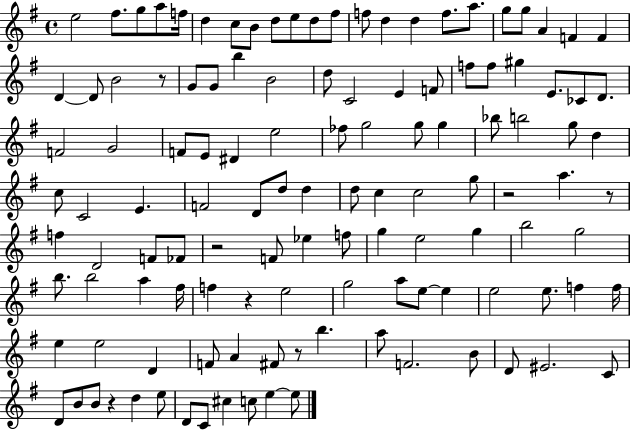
X:1
T:
M:C
L:1/8
K:G
e4 f3/2 g a =f/2 | d2 c B d e d f | =f d2 d2 =f3/2 a3/2 | g g A2 =F2 =F2 |
D2- D B4 z | G G b2 B4 | d C4 E2 =F | =f =f ^g2 E3/2 _C D3/2 |
=F4 G4 | =F E ^D2 e4 | _f g4 g g2 | _b =b4 g d2 |
c C4 E3 | =F4 D d d2 | d c2 c4 g | z4 a3 z |
=f2 D4 =F _F | z4 =F _e2 =f | g2 e4 g2 | b4 g4 |
b3/2 b4 a2 f/2 | =f2 z2 e4 | g4 a e- e2 | e4 e3/2 =f2 =f/2 |
e2 e4 D2 | =F A2 ^F z b3 | a =F6 B | D ^E6 C |
D B B z2 d2 e | D C ^c2 =c e2- e |]